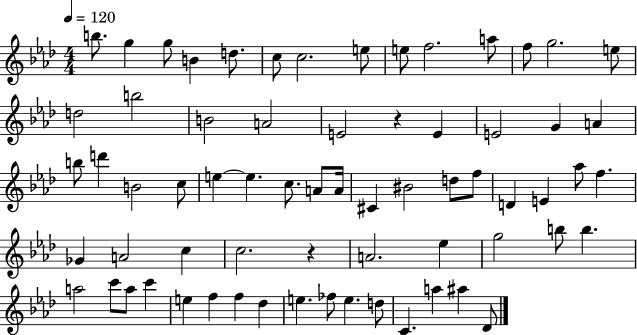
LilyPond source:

{
  \clef treble
  \numericTimeSignature
  \time 4/4
  \key aes \major
  \tempo 4 = 120
  b''8. g''4 g''8 b'4 d''8. | c''8 c''2. e''8 | e''8 f''2. a''8 | f''8 g''2. e''8 | \break d''2 b''2 | b'2 a'2 | e'2 r4 e'4 | e'2 g'4 a'4 | \break b''8 d'''4 b'2 c''8 | e''4~ e''4. c''8. a'8 a'16 | cis'4 bis'2 d''8 f''8 | d'4 e'4 aes''8 f''4. | \break ges'4 a'2 c''4 | c''2. r4 | a'2. ees''4 | g''2 b''8 b''4. | \break a''2 c'''8 a''8 c'''4 | e''4 f''4 f''4 des''4 | e''4. fes''8 e''4. d''8 | c'4. a''4 ais''4 des'8 | \break \bar "|."
}